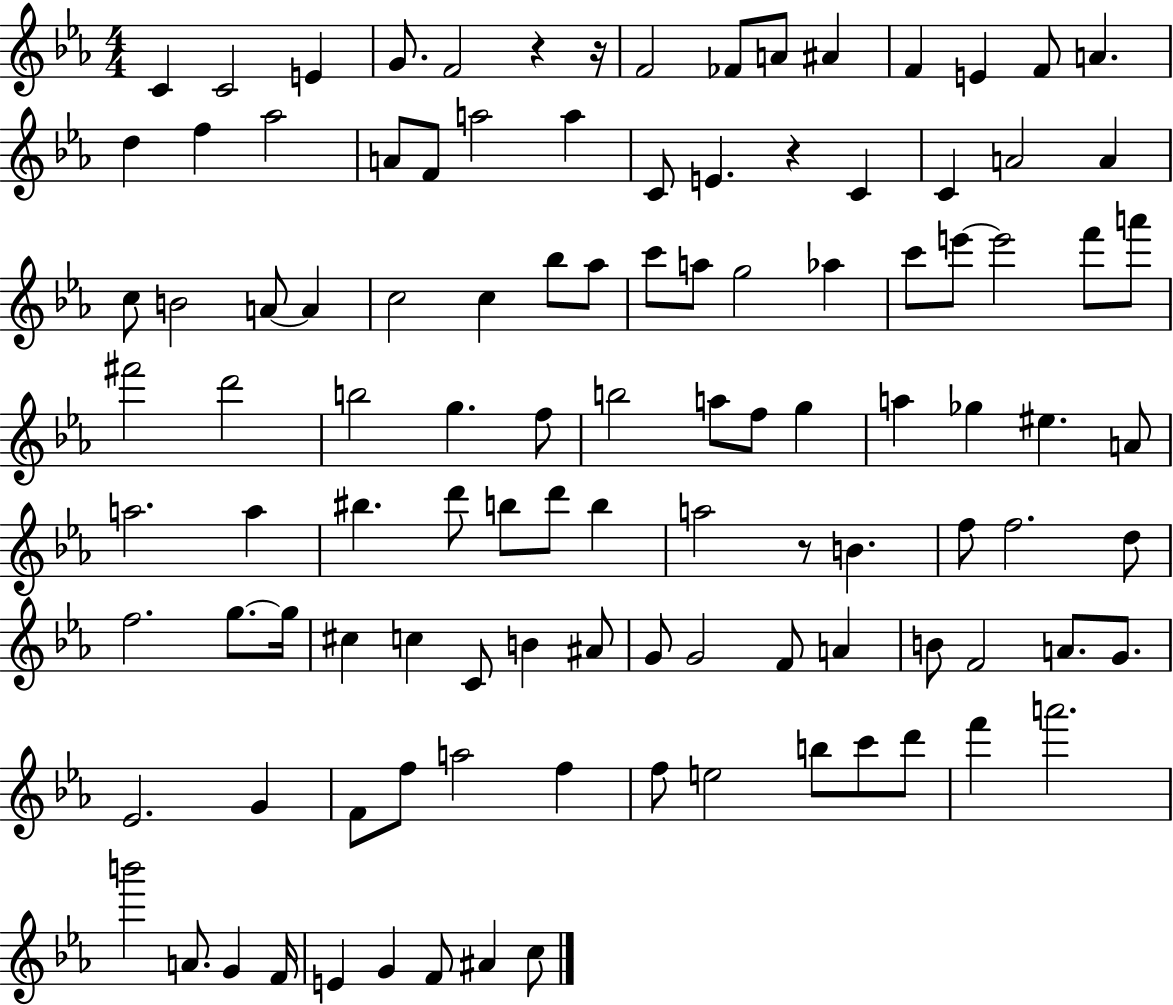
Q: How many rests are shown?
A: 4